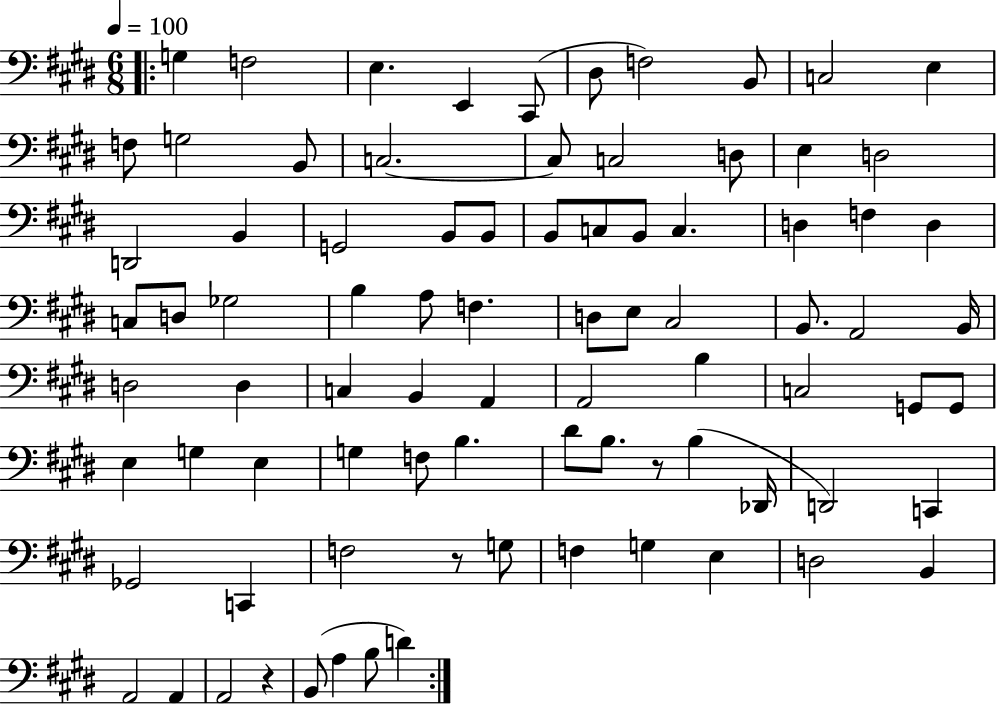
G3/q F3/h E3/q. E2/q C#2/e D#3/e F3/h B2/e C3/h E3/q F3/e G3/h B2/e C3/h. C3/e C3/h D3/e E3/q D3/h D2/h B2/q G2/h B2/e B2/e B2/e C3/e B2/e C3/q. D3/q F3/q D3/q C3/e D3/e Gb3/h B3/q A3/e F3/q. D3/e E3/e C#3/h B2/e. A2/h B2/s D3/h D3/q C3/q B2/q A2/q A2/h B3/q C3/h G2/e G2/e E3/q G3/q E3/q G3/q F3/e B3/q. D#4/e B3/e. R/e B3/q Db2/s D2/h C2/q Gb2/h C2/q F3/h R/e G3/e F3/q G3/q E3/q D3/h B2/q A2/h A2/q A2/h R/q B2/e A3/q B3/e D4/q